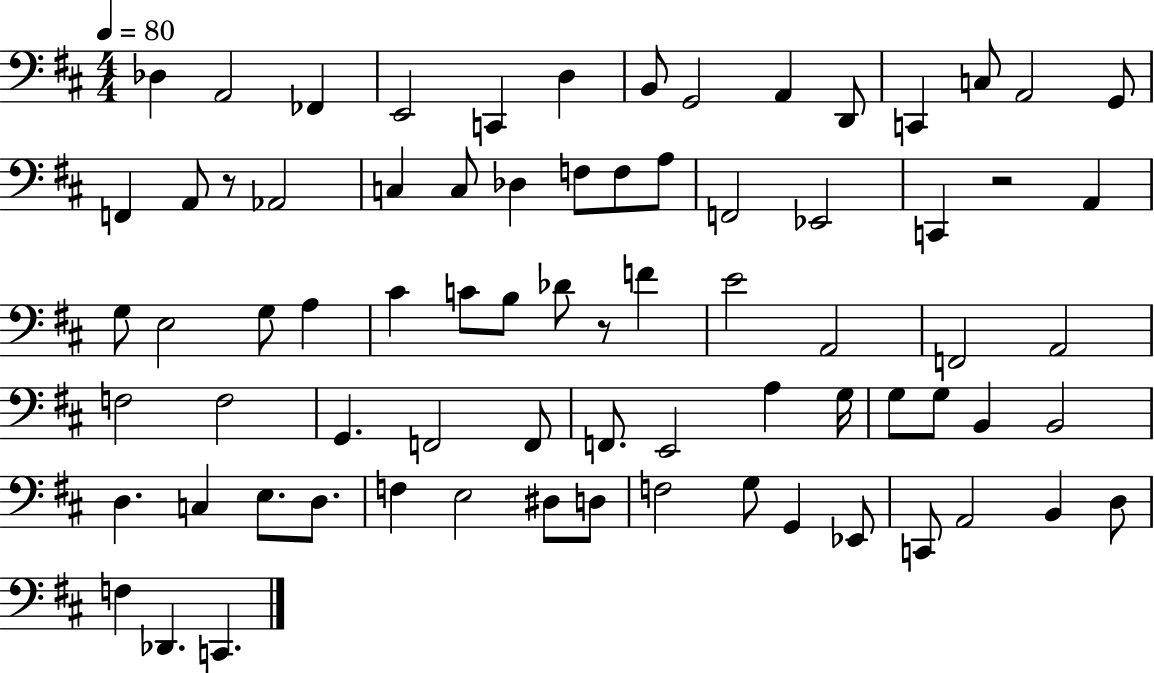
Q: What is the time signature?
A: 4/4